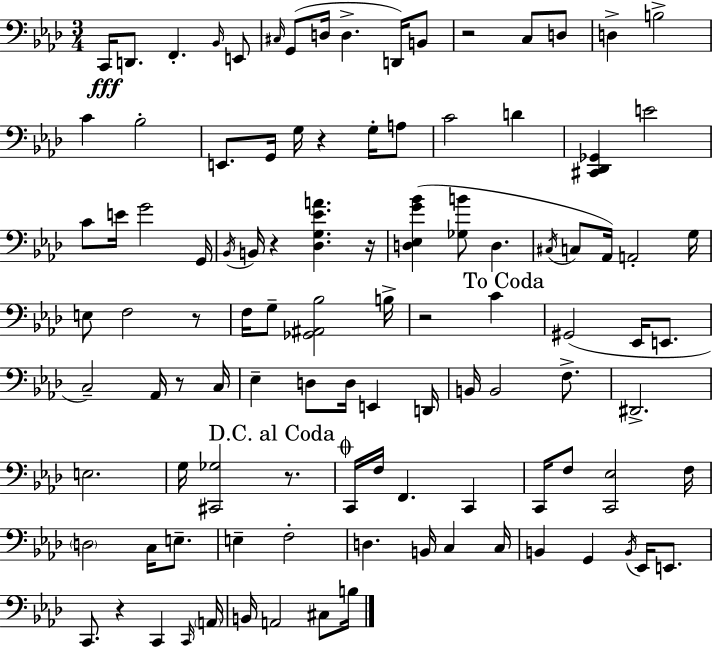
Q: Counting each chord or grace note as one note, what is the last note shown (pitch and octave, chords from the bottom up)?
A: B3